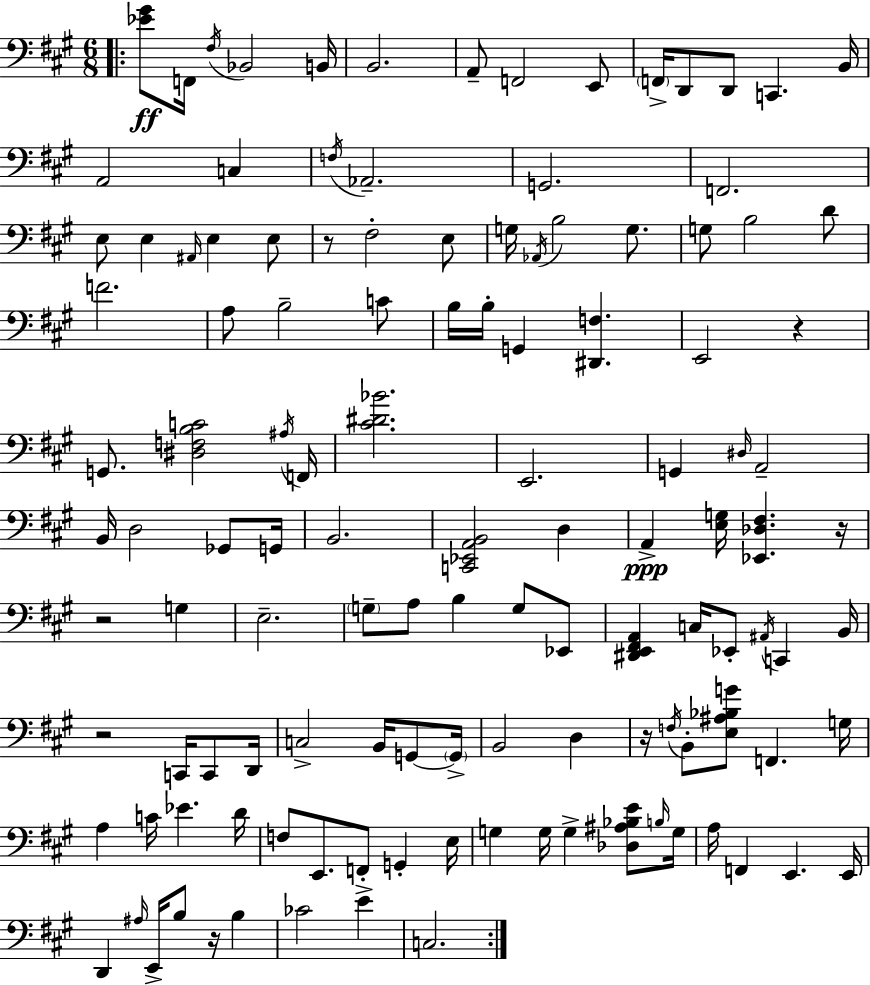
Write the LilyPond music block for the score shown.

{
  \clef bass
  \numericTimeSignature
  \time 6/8
  \key a \major
  \repeat volta 2 { \bar ".|:" <ees' gis'>8\ff f,16 \acciaccatura { fis16 } bes,2 b,16 | b,2. | a,8-- f,2 e,8 | \parenthesize f,16-> d,8 d,8 c,4. b,16 | \break a,2 c4 | \acciaccatura { f16 } aes,2.-- | g,2. | f,2. | \break e8 e4 \grace { ais,16 } e4 e8 | r8 fis2-. e8 | g16 \acciaccatura { aes,16 } b2 g8. | g8 b2 d'8 | \break f'2. | a8 b2-- c'8 | b16 b16-. g,4 <dis, f>4. | e,2 r4 | \break g,8. <dis f b c'>2 \acciaccatura { ais16 } f,16 | <cis' dis' bes'>2. | e,2. | g,4 \grace { dis16 } a,2-- | \break b,16 d2 ges,8 g,16 | b,2. | <c, ees, a, b,>2 d4 | a,4->\ppp <e g>16 <ees, des fis>4. r16 | \break r2 g4 | e2.-- | \parenthesize g8-- a8 b4 g8 ees,8 | <dis, e, fis, a,>4 c16 ees,8-. \acciaccatura { ais,16 } c,4 b,16 | \break r2 c,16 c,8 d,16 | c2-> b,16 g,8~ \parenthesize g,16-> | b,2 d4 | r16 \acciaccatura { f16 } b,8-. <e ais bes g'>8 f,4. g16 | \break a4 c'16 ees'4. d'16 | f8 e,8. f,8-. g,4-. e16 | g4 g16 g4-> <des ais bes e'>8 \grace { b16 } g16 | a16 f,4 e,4. e,16 | \break d,4 \grace { ais16 } e,16-> b8 r16 b4 | ces'2 e'4-> | c2. | }
}